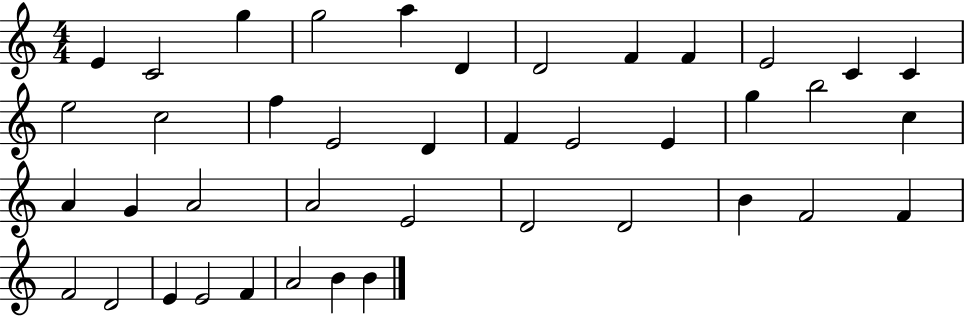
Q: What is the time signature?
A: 4/4